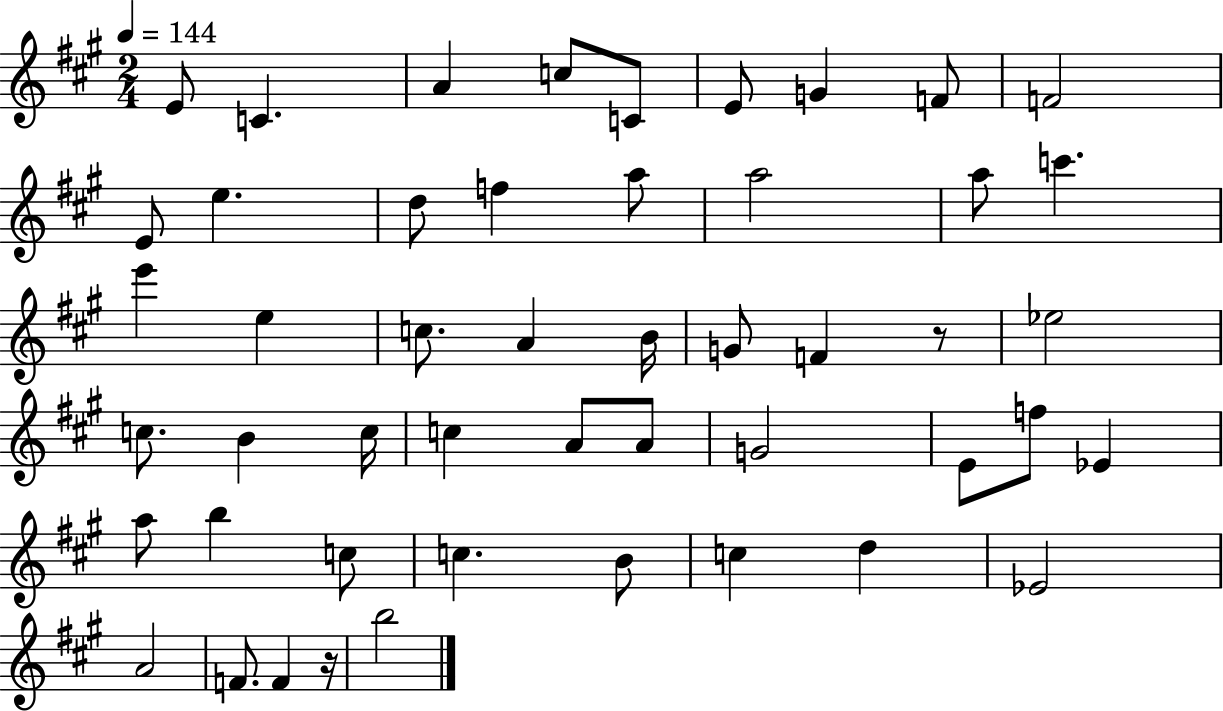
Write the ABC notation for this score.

X:1
T:
M:2/4
L:1/8
Q:1/4=144
K:A
E =C3 | A2 =c =C | E =G2 =F | =F4 |
E e3 | d =f2 a | a4 | a =c'3 |
e'2 e2 | =c3/2 A2 B/2 | =G =F2 z | _e4 |
=c3/2 B2 =c/2 | =c2 A A | =G4 | E =f _E2 |
a b2 =c | =c3 B | =c2 d2 | _E4 |
A4 | =F3/2 =F2 z/2 | b4 |]